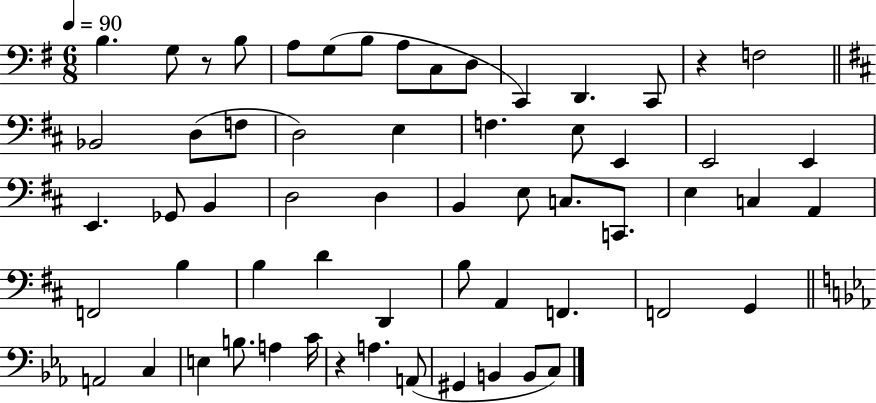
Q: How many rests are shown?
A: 3